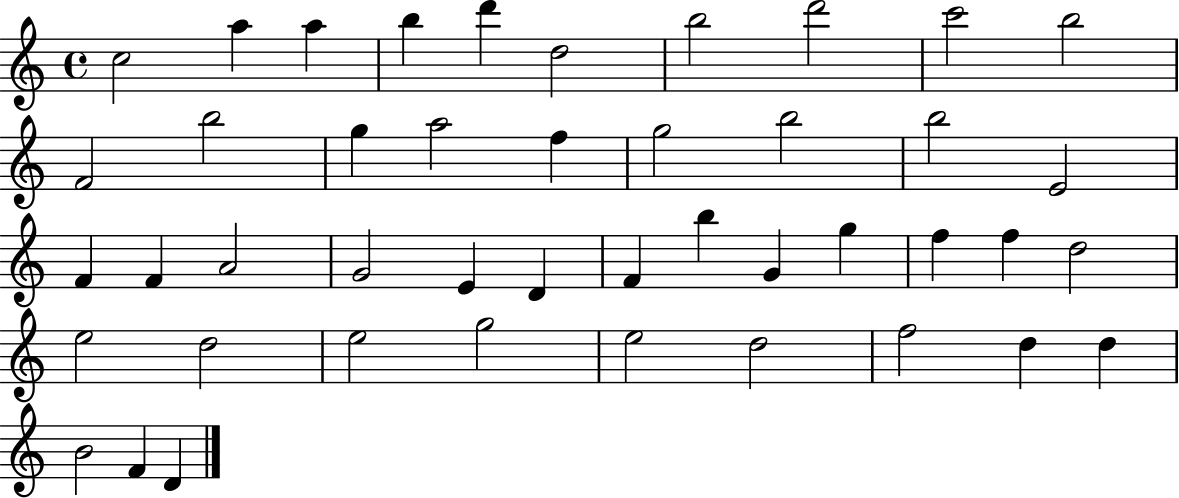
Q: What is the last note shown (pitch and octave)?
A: D4